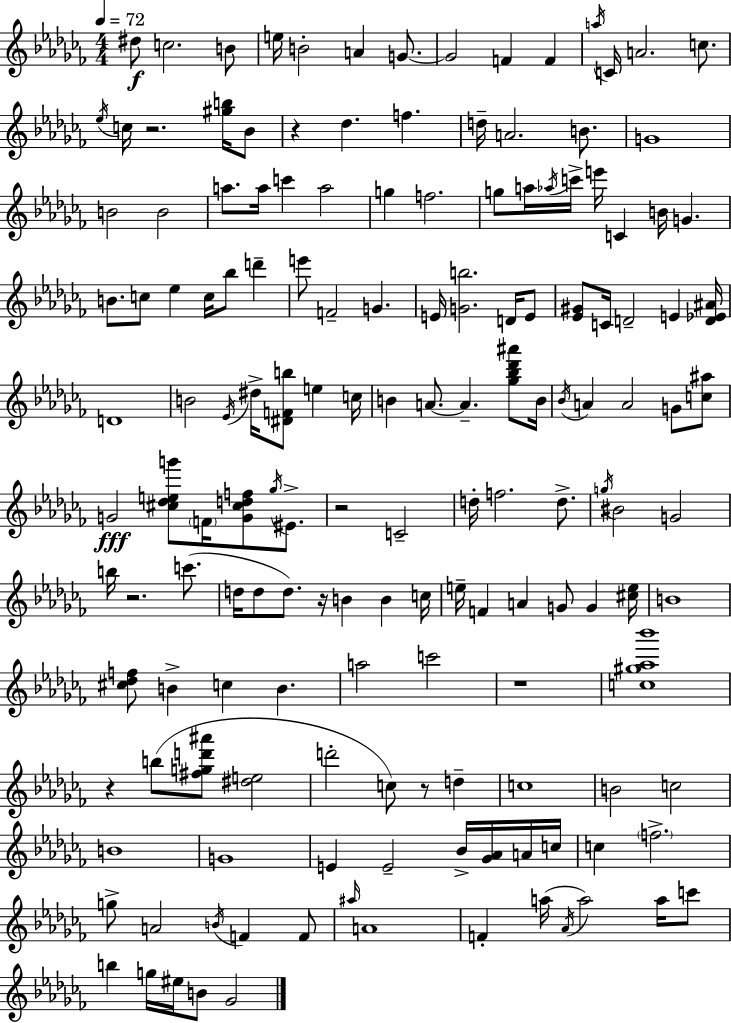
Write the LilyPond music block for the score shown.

{
  \clef treble
  \numericTimeSignature
  \time 4/4
  \key aes \minor
  \tempo 4 = 72
  dis''8\f c''2. b'8 | e''16 b'2-. a'4 g'8.~ | g'2 f'4 f'4 | \acciaccatura { a''16 } c'16 a'2. c''8. | \break \acciaccatura { ees''16 } c''16 r2. <gis'' b''>16 bes'8 | r4 des''4. f''4. | d''16-- a'2. b'8. | g'1 | \break b'2 b'2 | a''8. a''16 c'''4 a''2 | g''4 f''2. | g''8 a''16 \acciaccatura { aes''16 } c'''16-> e'''16 c'4 b'16 g'4. | \break b'8. c''8 ees''4 c''16 bes''8 d'''4-- | e'''8 f'2-- g'4. | e'16 <g' b''>2. d'16 e'8 | <ees' gis'>8 c'16 d'2-- e'4 <d' ees' ais'>16 | \break d'1 | b'2 \acciaccatura { ees'16 } dis''16-> <dis' f' b''>8 e''4 c''16 | b'4 a'8.~ a'4.-- <ges'' bes'' des''' ais'''>8 b'16 | \acciaccatura { bes'16 } a'4 a'2 g'8 <c'' ais''>8 | \break g'2\fff <cis'' des'' e'' g'''>8 \parenthesize f'16 <g' cis'' d'' f''>8 \acciaccatura { ges''16 } eis'8.-> | r2 c'2-- | d''16-. f''2. d''8.-> | \acciaccatura { g''16 } bis'2 g'2 | \break b''16 r2. c'''8.( | d''16 d''8 d''8.) r16 b'4 b'4 c''16 | e''16-- f'4 a'4 g'8 g'4 <cis'' e''>16 | b'1 | \break <cis'' des'' f''>8 b'4-> c''4 b'4. | a''2 c'''2 | r1 | <c'' gis'' aes'' bes'''>1 | \break r4 b''8( <fis'' g'' d''' ais'''>8 <dis'' e''>2 | d'''2-. c''8) r8 d''4-- | c''1 | b'2 c''2 | \break b'1 | g'1 | e'4 e'2-- bes'16-> <ges' aes'>16 a'16 c''16 | c''4 \parenthesize f''2.-> | \break g''8-> a'2 \acciaccatura { b'16 } f'4 f'8 | \grace { ais''16 } a'1 | f'4-. a''16( \acciaccatura { aes'16 } a''2) a''16 c'''8 | b''4 g''16 eis''16 b'8 ges'2 | \break \bar "|."
}